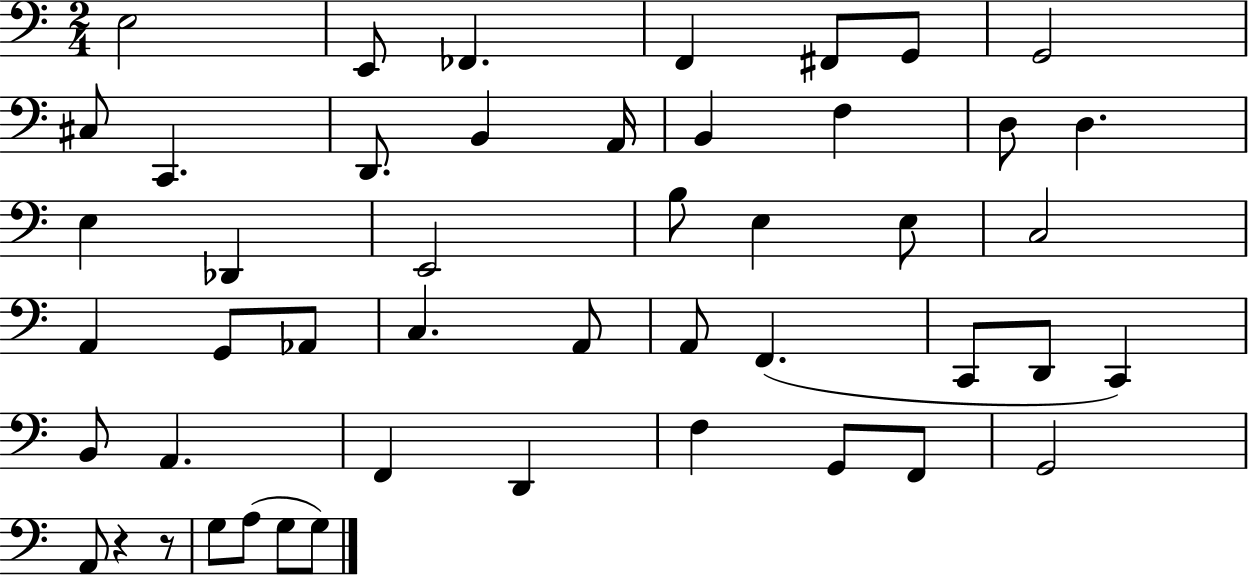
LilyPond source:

{
  \clef bass
  \numericTimeSignature
  \time 2/4
  \key c \major
  e2 | e,8 fes,4. | f,4 fis,8 g,8 | g,2 | \break cis8 c,4. | d,8. b,4 a,16 | b,4 f4 | d8 d4. | \break e4 des,4 | e,2 | b8 e4 e8 | c2 | \break a,4 g,8 aes,8 | c4. a,8 | a,8 f,4.( | c,8 d,8 c,4) | \break b,8 a,4. | f,4 d,4 | f4 g,8 f,8 | g,2 | \break a,8 r4 r8 | g8 a8( g8 g8) | \bar "|."
}